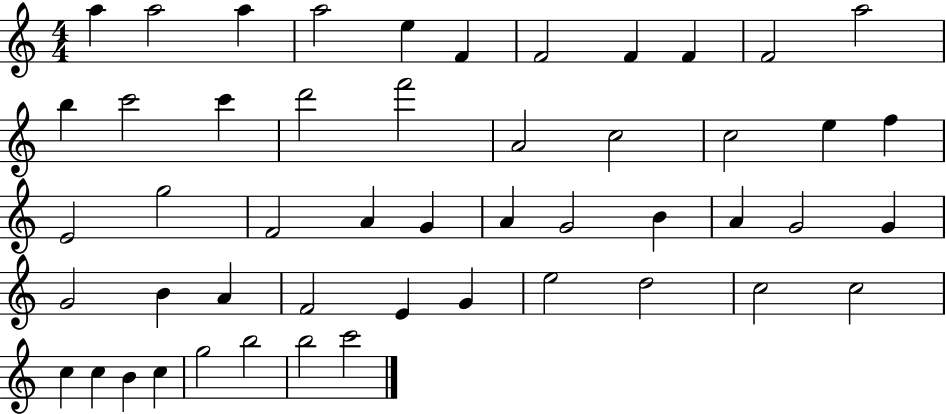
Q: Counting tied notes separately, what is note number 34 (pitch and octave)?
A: B4